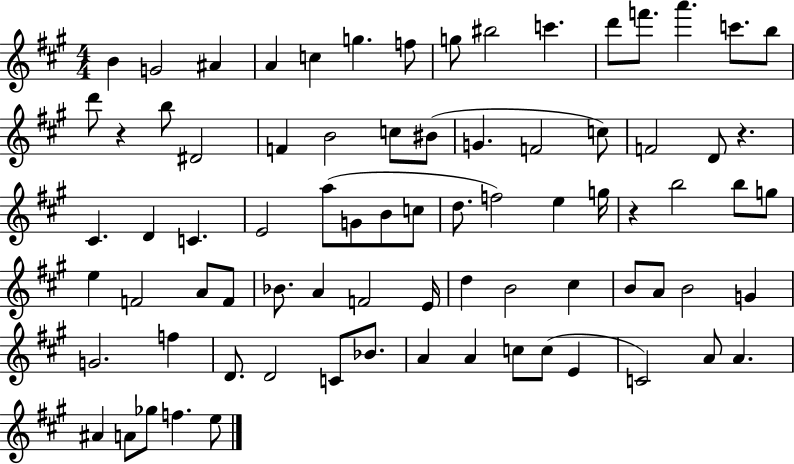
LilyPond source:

{
  \clef treble
  \numericTimeSignature
  \time 4/4
  \key a \major
  b'4 g'2 ais'4 | a'4 c''4 g''4. f''8 | g''8 bis''2 c'''4. | d'''8 f'''8. a'''4. c'''8. b''8 | \break d'''8 r4 b''8 dis'2 | f'4 b'2 c''8 bis'8( | g'4. f'2 c''8) | f'2 d'8 r4. | \break cis'4. d'4 c'4. | e'2 a''8( g'8 b'8 c''8 | d''8. f''2) e''4 g''16 | r4 b''2 b''8 g''8 | \break e''4 f'2 a'8 f'8 | bes'8. a'4 f'2 e'16 | d''4 b'2 cis''4 | b'8 a'8 b'2 g'4 | \break g'2. f''4 | d'8. d'2 c'8 bes'8. | a'4 a'4 c''8 c''8( e'4 | c'2) a'8 a'4. | \break ais'4 a'8 ges''8 f''4. e''8 | \bar "|."
}